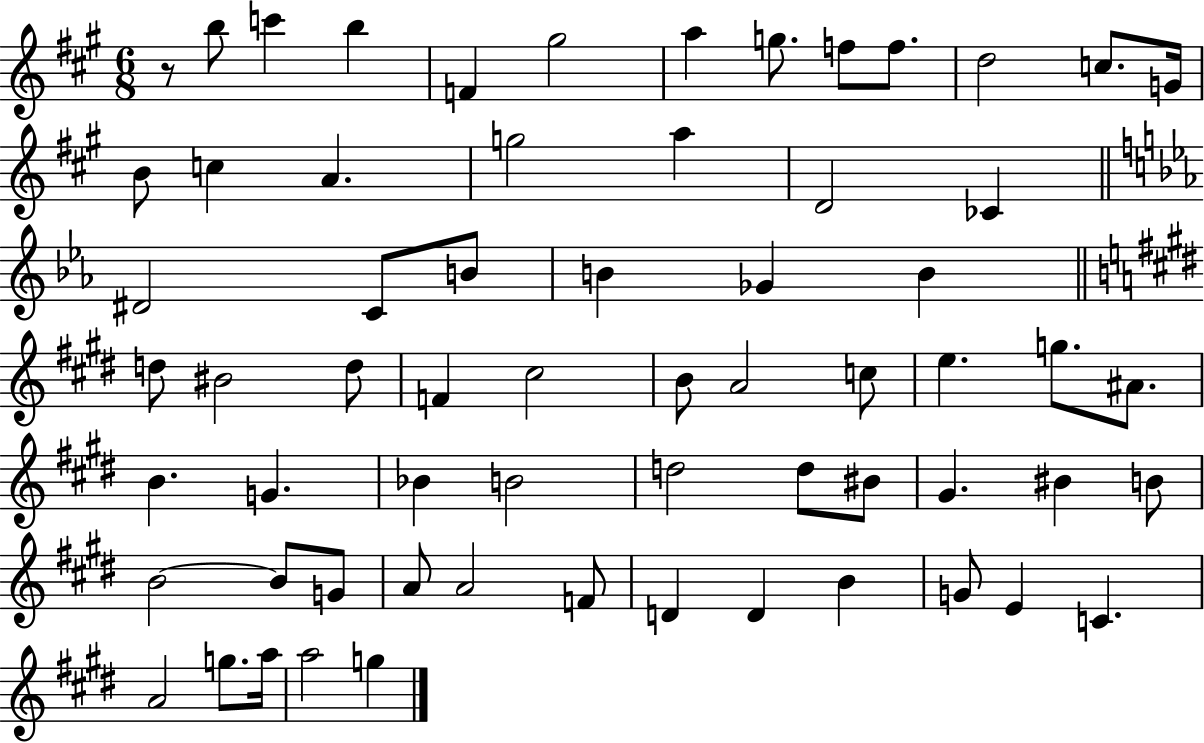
X:1
T:
M:6/8
L:1/8
K:A
z b =c'2 b2 | =F2 g4 | a2 =g3/2 =f =f3/2 | d4 =c3/2 =G/2 |
B =c2 A3 | =g4 a2 | D4 _C2 ||
K:Cm
^D4 C =B | =B2 _G2 =B2 ||
K:E
=d ^B4 =d | =F2 c4 | B A4 =c | e3 =g3/2 ^A3/2 |
B3 =G3 | _B2 =B4 | =d4 =d ^B | G3 ^B2 =B |
B4- B =G | A A4 =F | =D2 =D2 B2 | =G E2 =C3 |
A4 =g3/2 a/2 | a4 =g2 |]